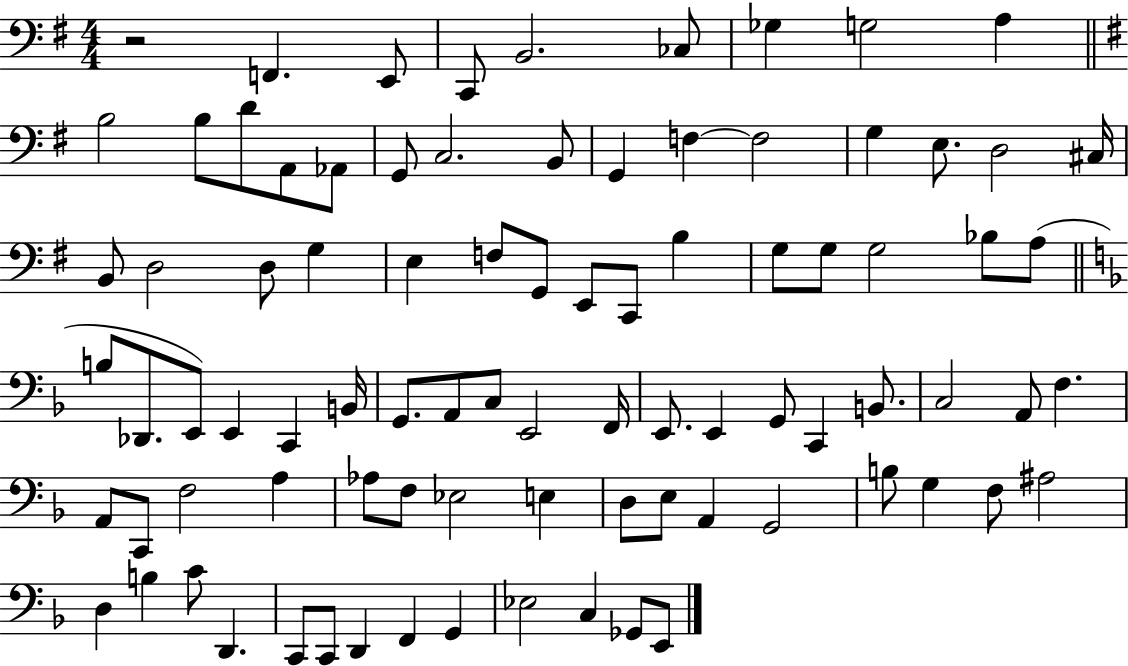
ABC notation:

X:1
T:
M:4/4
L:1/8
K:G clef=bass
z4 =F,,3 E,, | C,, B,,6 _C, | _G,2 =G,4 A,2 ||
K:Em clef=bass
B,4 B, D A,, _A,, | G,, C,6 B,, | G,,2 =F,2- =F,4 | G,2 E,3/2 D,4 ^C,/2 |
B,, D,4 D, G,2 | E,2 =F, G,, E,, C,, B,2 | G, G, G,4 _B, (A, ||
K:Dm clef=bass
=B, _D,,3/2 E,,) E,,2 C,,2 =B,,/2 | G,,3/2 A,, C, E,,4 F,,/2 | E,,3/2 E,,2 G,, C,,2 =B,,3/2 | C,4 A,, F,3 |
A,, C,, F,4 A,2 | _A, F, _E,4 =E,2 | D, E, A,,2 G,,4 | =B, G,2 F, ^A,4 |
D,2 =B,2 C D,,3 | C,, C,, D,,2 F,,2 G,,2 | _E,4 C,2 _G,, =E,, |]